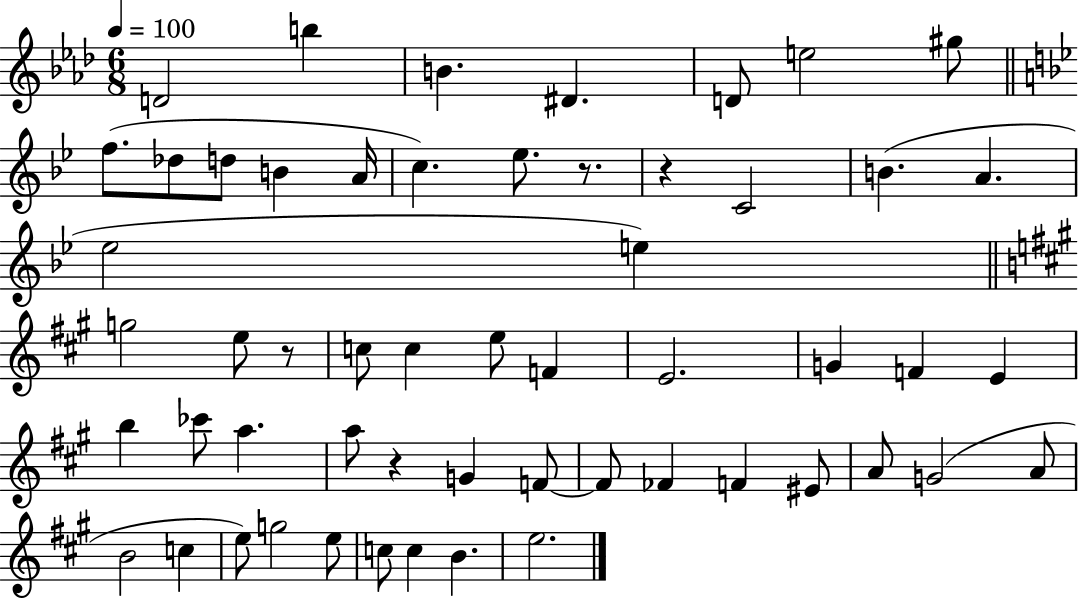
D4/h B5/q B4/q. D#4/q. D4/e E5/h G#5/e F5/e. Db5/e D5/e B4/q A4/s C5/q. Eb5/e. R/e. R/q C4/h B4/q. A4/q. Eb5/h E5/q G5/h E5/e R/e C5/e C5/q E5/e F4/q E4/h. G4/q F4/q E4/q B5/q Cb6/e A5/q. A5/e R/q G4/q F4/e F4/e Fb4/q F4/q E#4/e A4/e G4/h A4/e B4/h C5/q E5/e G5/h E5/e C5/e C5/q B4/q. E5/h.